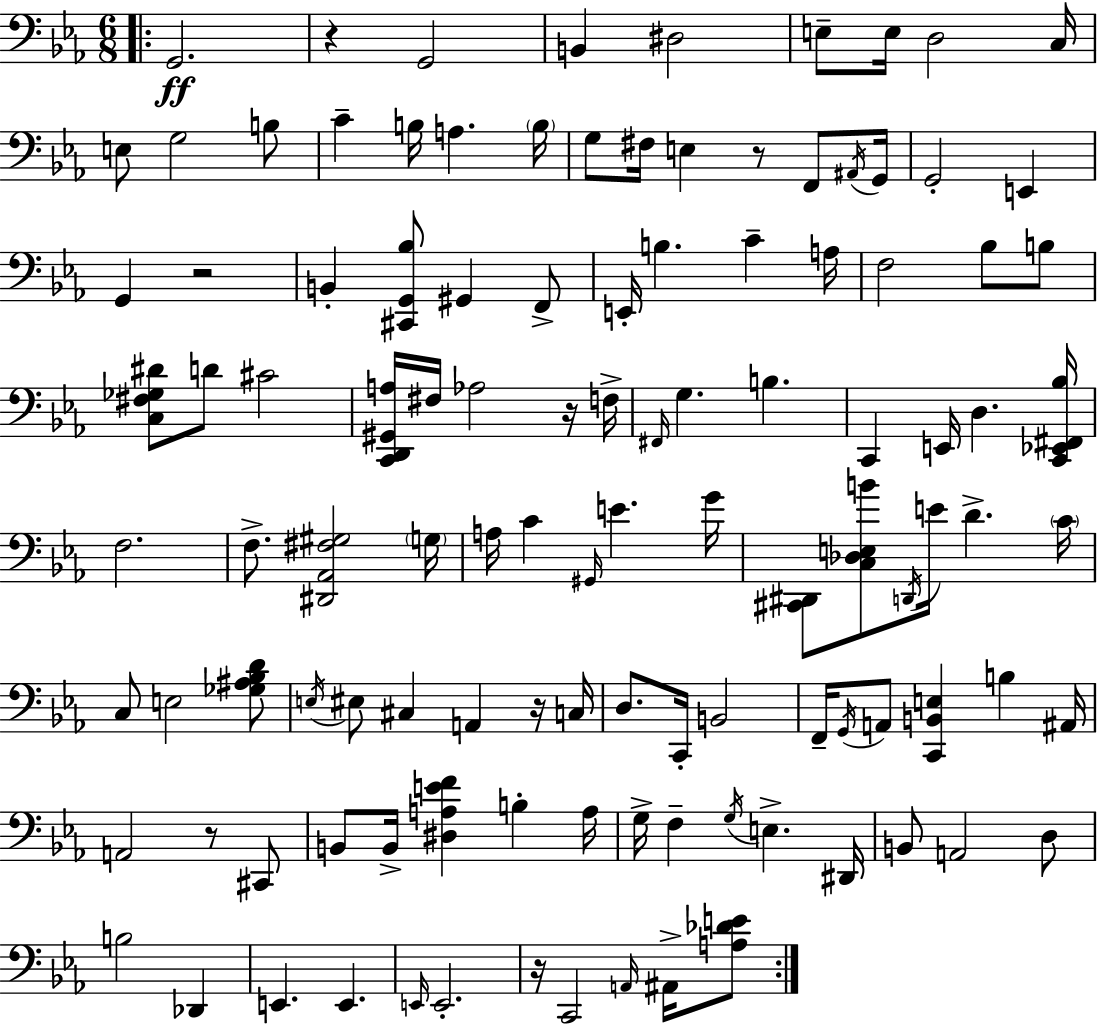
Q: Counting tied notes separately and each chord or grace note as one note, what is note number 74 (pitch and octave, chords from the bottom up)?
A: C2